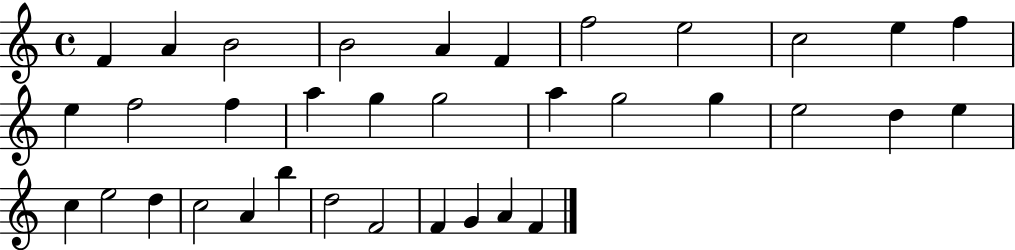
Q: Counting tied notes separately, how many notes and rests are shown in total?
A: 35